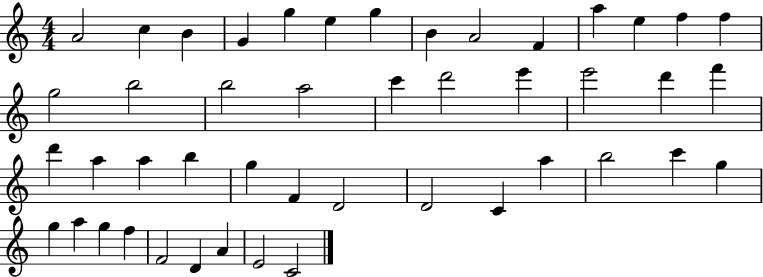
{
  \clef treble
  \numericTimeSignature
  \time 4/4
  \key c \major
  a'2 c''4 b'4 | g'4 g''4 e''4 g''4 | b'4 a'2 f'4 | a''4 e''4 f''4 f''4 | \break g''2 b''2 | b''2 a''2 | c'''4 d'''2 e'''4 | e'''2 d'''4 f'''4 | \break d'''4 a''4 a''4 b''4 | g''4 f'4 d'2 | d'2 c'4 a''4 | b''2 c'''4 g''4 | \break g''4 a''4 g''4 f''4 | f'2 d'4 a'4 | e'2 c'2 | \bar "|."
}